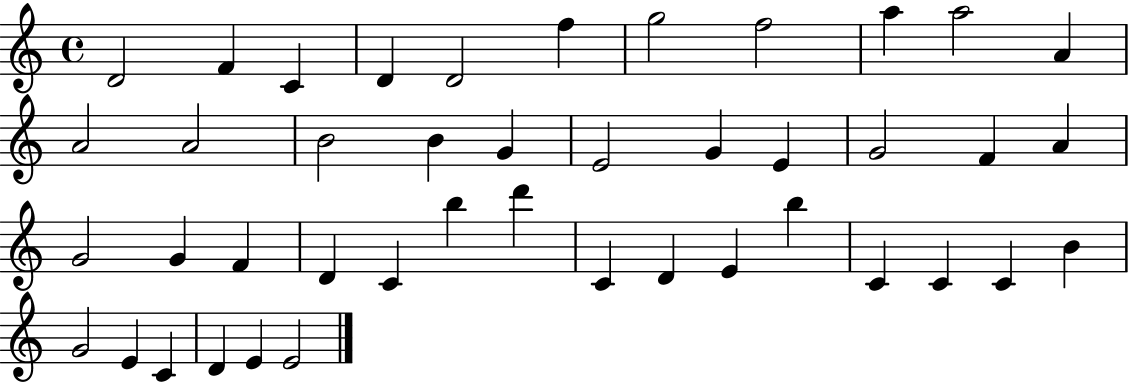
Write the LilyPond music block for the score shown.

{
  \clef treble
  \time 4/4
  \defaultTimeSignature
  \key c \major
  d'2 f'4 c'4 | d'4 d'2 f''4 | g''2 f''2 | a''4 a''2 a'4 | \break a'2 a'2 | b'2 b'4 g'4 | e'2 g'4 e'4 | g'2 f'4 a'4 | \break g'2 g'4 f'4 | d'4 c'4 b''4 d'''4 | c'4 d'4 e'4 b''4 | c'4 c'4 c'4 b'4 | \break g'2 e'4 c'4 | d'4 e'4 e'2 | \bar "|."
}